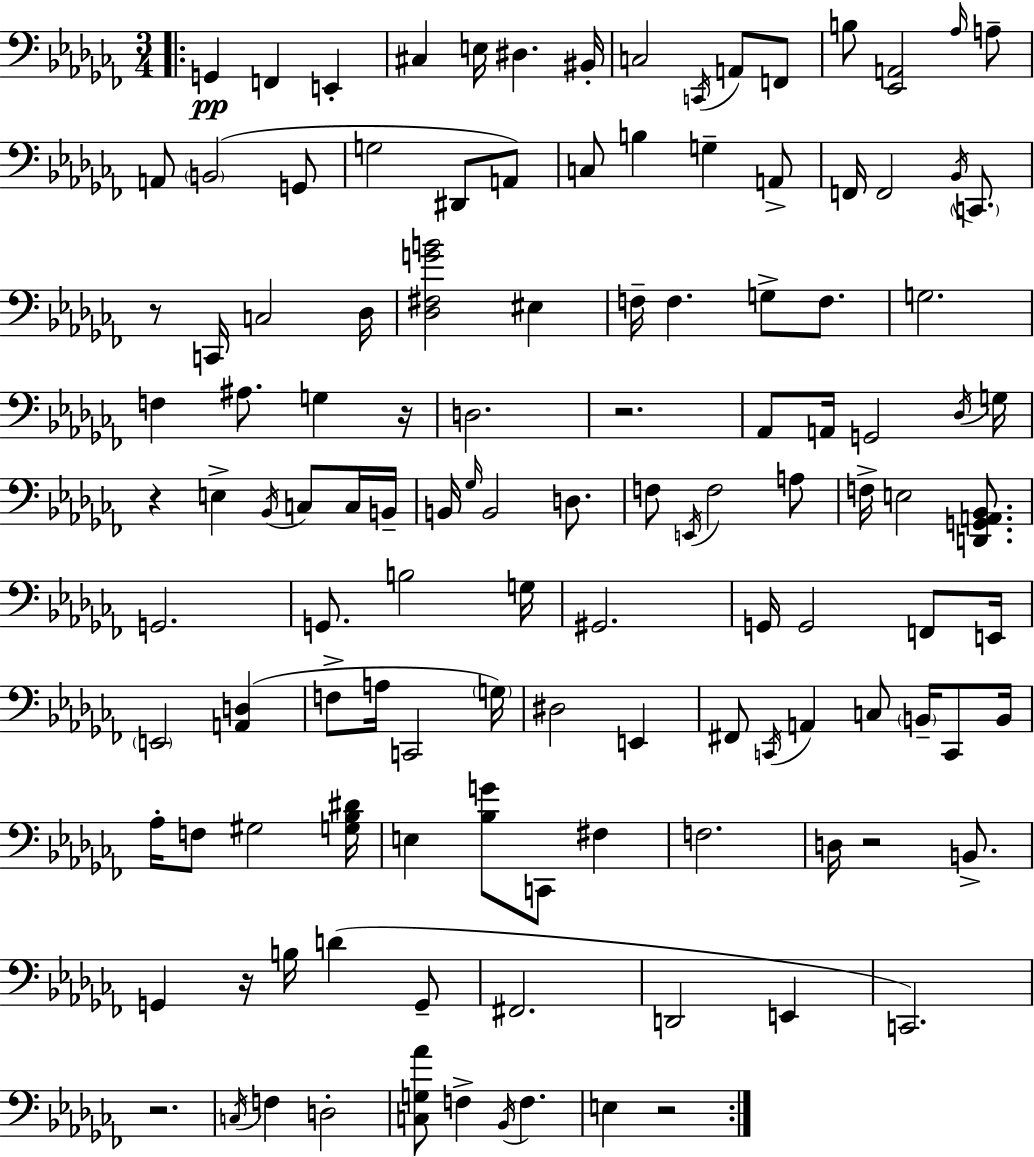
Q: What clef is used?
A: bass